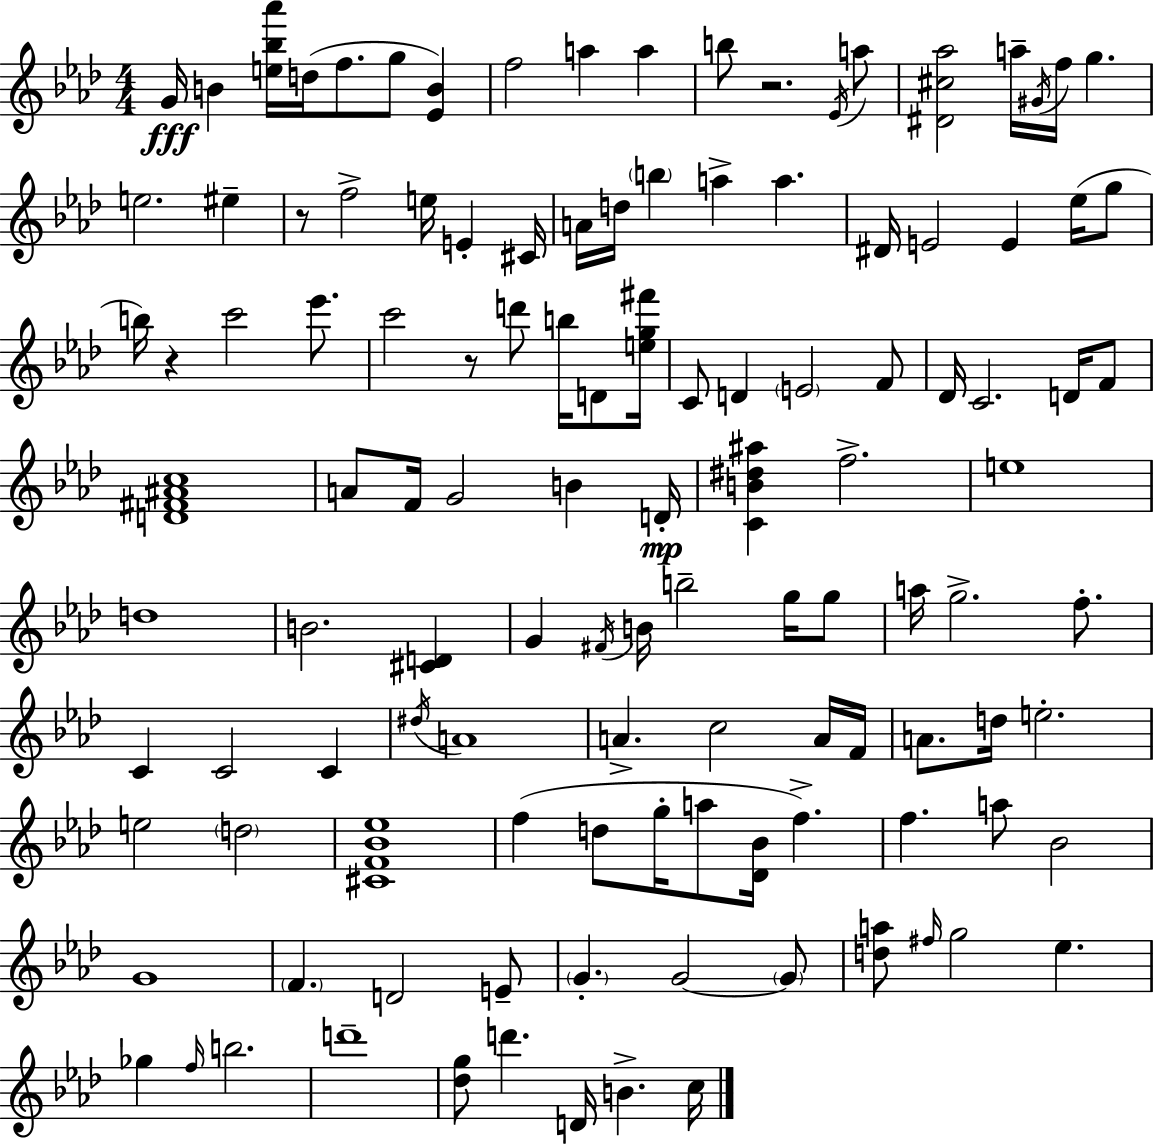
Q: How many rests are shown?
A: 4